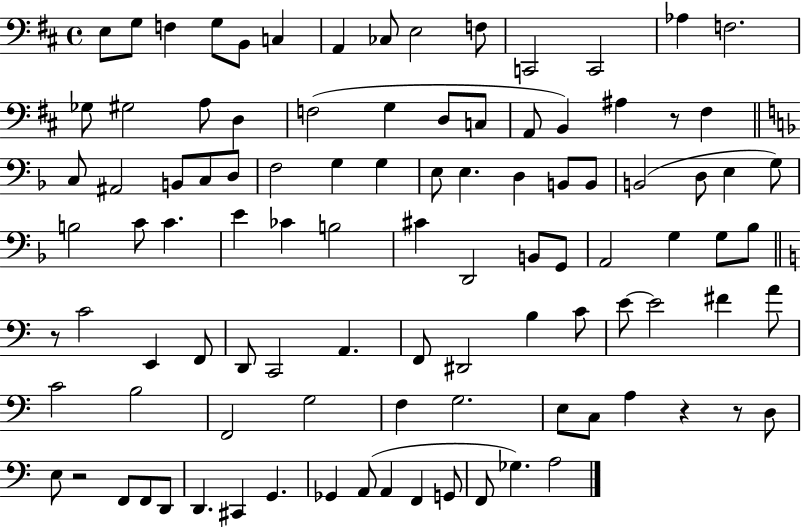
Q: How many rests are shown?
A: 5